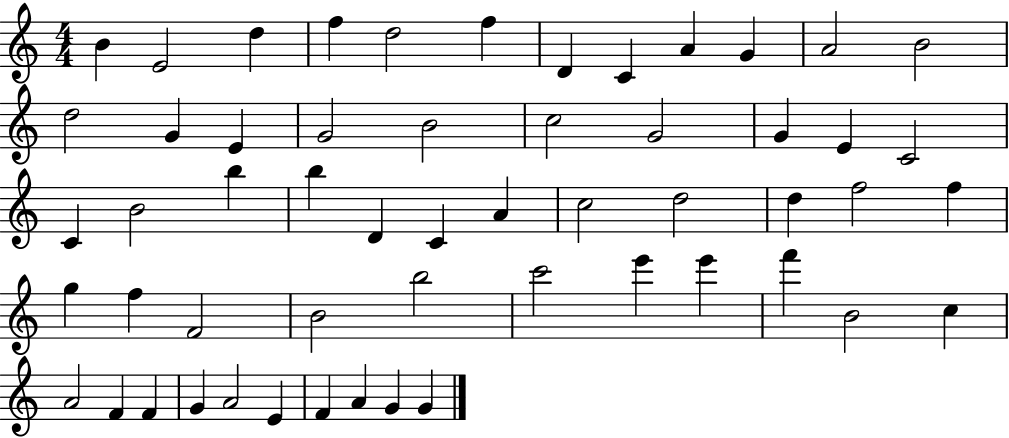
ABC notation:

X:1
T:
M:4/4
L:1/8
K:C
B2 E4 d2 | f2 d4 f2 | D2 C2 A2 G2 | A4 B4 |
d4 G2 E2 | G4 B4 | c4 G4 | G2 E2 C4 |
C2 B4 b2 | b2 D2 C2 A2 | c4 d4 | d2 f4 f2 |
g2 f2 F4 | B4 b4 | c'4 e'2 e'2 | f'2 B4 c2 |
A4 F2 F2 | G2 A4 E2 | F2 A2 G2 G2 |]